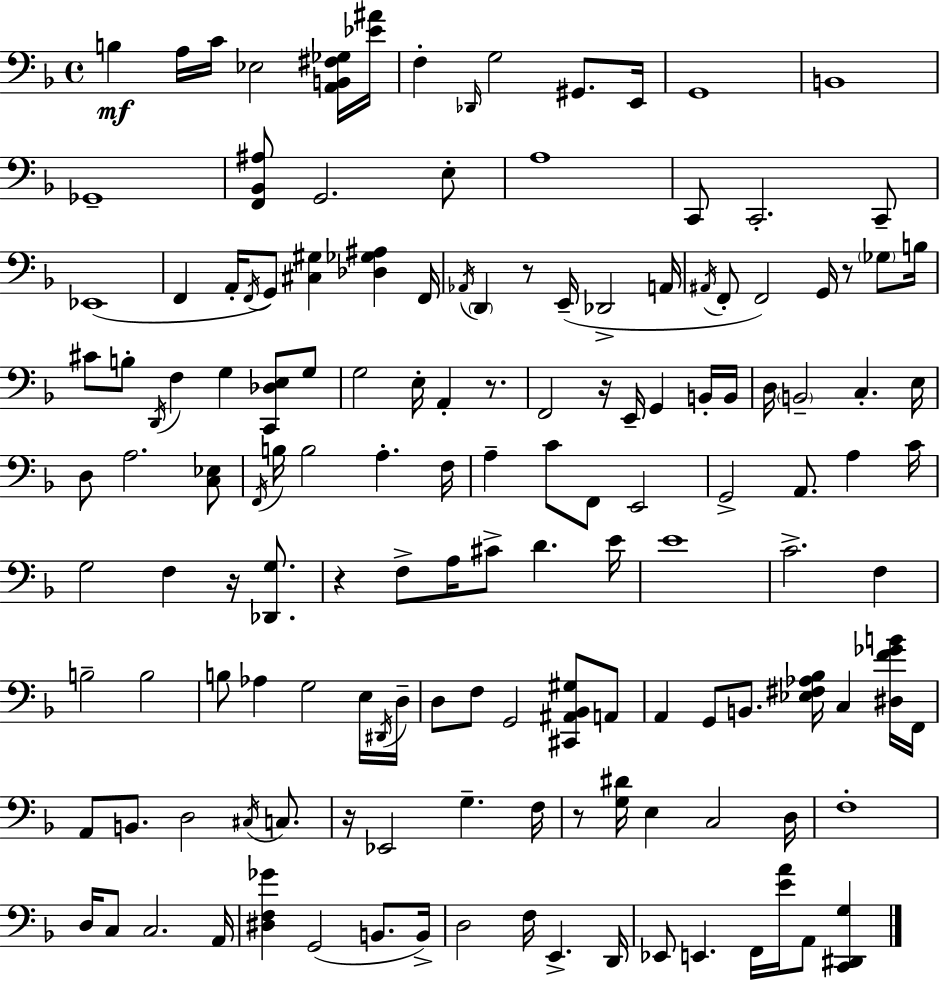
{
  \clef bass
  \time 4/4
  \defaultTimeSignature
  \key f \major
  b4\mf a16 c'16 ees2 <a, b, fis ges>16 <ees' ais'>16 | f4-. \grace { des,16 } g2 gis,8. e,16 | g,1 | b,1 | \break ges,1-- | <f, bes, ais>8 g,2. e8-. | a1 | c,8 c,2.-. c,8-- | \break ees,1( | f,4 a,16-. \acciaccatura { f,16 } g,8) <cis gis>4 <des ges ais>4 f,16 | \acciaccatura { aes,16 } \parenthesize d,4 r8 e,16--( des,2-> a,16 | \acciaccatura { ais,16 } f,8-. f,2) g,16 r8 \parenthesize ges8 b16 | \break cis'8 b8-. \acciaccatura { d,16 } f4 g4 <c, des e>8 g8 | g2 e16-. a,4-. r8. | f,2 r16 e,16-- g,4 b,16-. b,16 | d16 \parenthesize b,2-- c4.-. e16 | \break d8 a2. <c ees>8 | \acciaccatura { f,16 } b16 b2 a4.-. f16 | a4-- c'8 f,8 e,2 | g,2-> a,8. a4 c'16 | \break g2 f4 r16 <des, g>8. | r4 f8-> a16 cis'8-> d'4. e'16 | e'1 | c'2.-> f4 | \break b2-- b2 | b8 aes4 g2 e16 \acciaccatura { dis,16 } d16-- | d8 f8 g,2 <cis, ais, bes, gis>8 a,8 | a,4 g,8 b,8. <ees fis aes bes>16 c4 <dis f' ges' b'>16 f,16 | \break a,8 b,8. d2 \acciaccatura { cis16 } c8. | r16 ees,2 g4.-- f16 | r8 <g dis'>16 e4 c2 d16 | f1-. | \break d16 c8 c2. a,16 | <dis f ges'>4 g,2( b,8. b,16->) | d2 f16 e,4.-> d,16 | ees,8 e,4. f,16 <e' a'>16 a,8 <c, dis, g>4 | \break \bar "|."
}